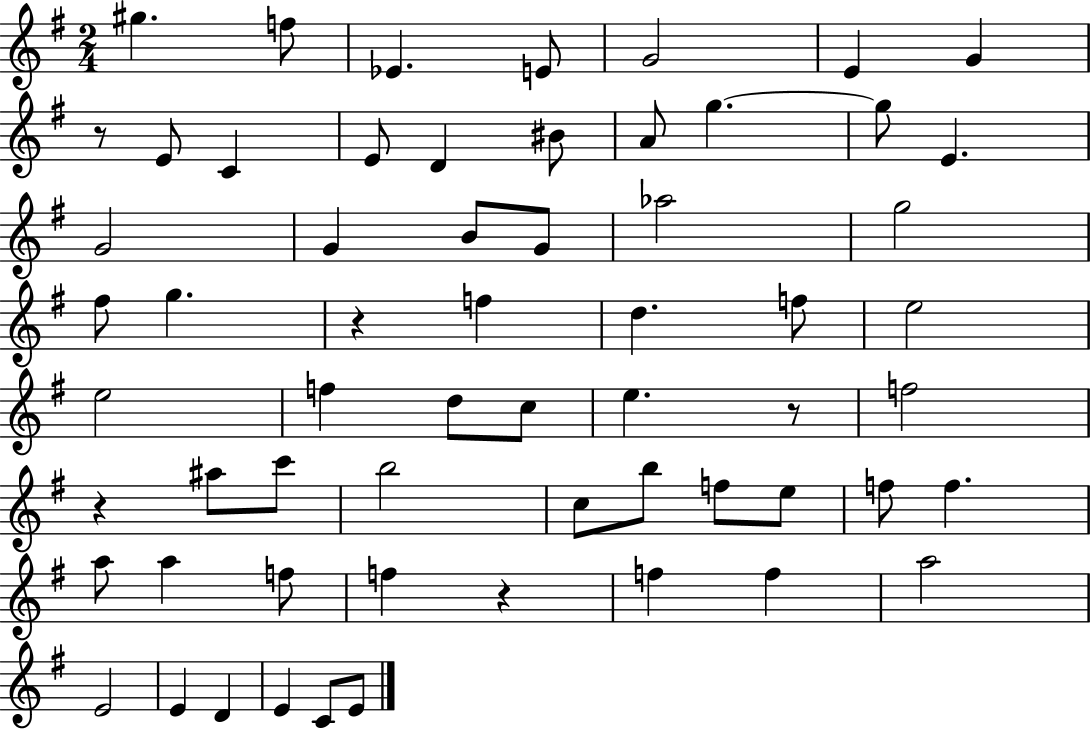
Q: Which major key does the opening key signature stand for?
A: G major